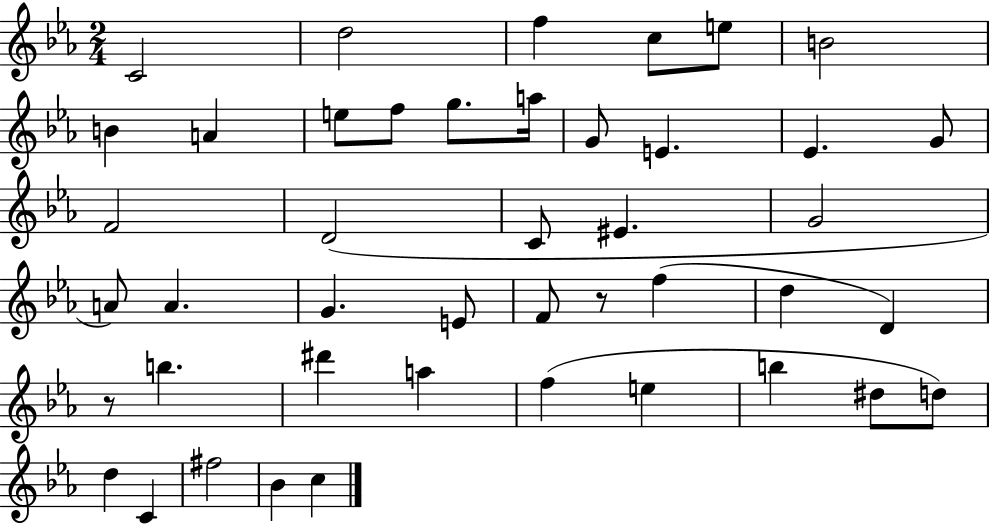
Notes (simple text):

C4/h D5/h F5/q C5/e E5/e B4/h B4/q A4/q E5/e F5/e G5/e. A5/s G4/e E4/q. Eb4/q. G4/e F4/h D4/h C4/e E#4/q. G4/h A4/e A4/q. G4/q. E4/e F4/e R/e F5/q D5/q D4/q R/e B5/q. D#6/q A5/q F5/q E5/q B5/q D#5/e D5/e D5/q C4/q F#5/h Bb4/q C5/q